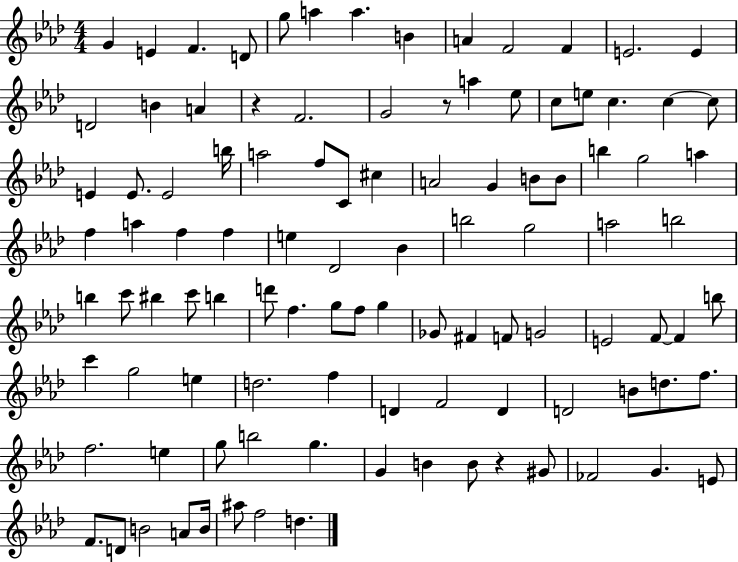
G4/q E4/q F4/q. D4/e G5/e A5/q A5/q. B4/q A4/q F4/h F4/q E4/h. E4/q D4/h B4/q A4/q R/q F4/h. G4/h R/e A5/q Eb5/e C5/e E5/e C5/q. C5/q C5/e E4/q E4/e. E4/h B5/s A5/h F5/e C4/e C#5/q A4/h G4/q B4/e B4/e B5/q G5/h A5/q F5/q A5/q F5/q F5/q E5/q Db4/h Bb4/q B5/h G5/h A5/h B5/h B5/q C6/e B#5/q C6/e B5/q D6/e F5/q. G5/e F5/e G5/q Gb4/e F#4/q F4/e G4/h E4/h F4/e F4/q B5/e C6/q G5/h E5/q D5/h. F5/q D4/q F4/h D4/q D4/h B4/e D5/e. F5/e. F5/h. E5/q G5/e B5/h G5/q. G4/q B4/q B4/e R/q G#4/e Fb4/h G4/q. E4/e F4/e. D4/e B4/h A4/e B4/s A#5/e F5/h D5/q.